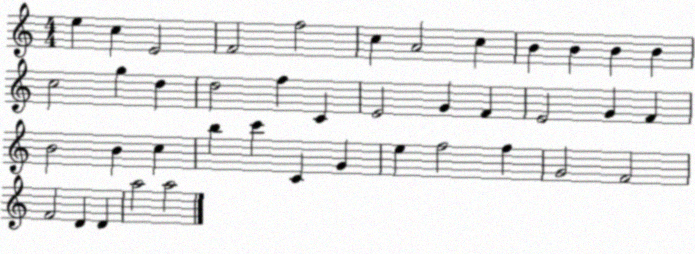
X:1
T:
M:4/4
L:1/8
K:C
e2 c2 E4 | F4 f4 | c2 A4 c2 | B2 B2 B2 B2 |
c4 g2 d2 | d4 f2 C2 | E4 G2 F2 | E4 G2 F2 |
B4 B2 c2 | b2 c'2 C2 G2 | e2 f4 f2 | G4 F4 |
F4 D2 D2 | a4 a4 |]